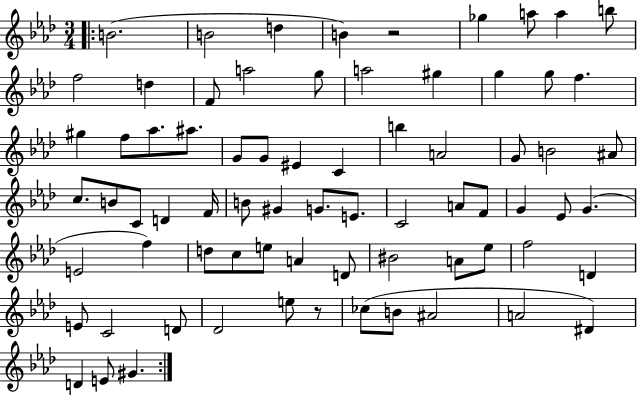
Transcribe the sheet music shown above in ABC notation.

X:1
T:
M:3/4
L:1/8
K:Ab
|: (=B6 | =B4 =d2 | =B2) z4 | _g2 =a =a2 =b |
f4 =d2 | F =a4 g | =a4 ^g2 | g2 g f3 |
^g2 f a3/2 ^a3/2 | G G ^E2 C2 | =b2 =A4 | G =B4 ^A |
c3/2 =B C =D2 F/2 | =B ^G2 =G3/2 =E3/2 | C4 =A F | G2 E (G3 |
=E4 f2) | =d c =e =A2 =D | ^B4 =A e | f4 =D2 |
=E C4 =D | D4 =e z | (_c =B ^A4 | =A4 ^D2) |
=D2 =E ^G3 :|